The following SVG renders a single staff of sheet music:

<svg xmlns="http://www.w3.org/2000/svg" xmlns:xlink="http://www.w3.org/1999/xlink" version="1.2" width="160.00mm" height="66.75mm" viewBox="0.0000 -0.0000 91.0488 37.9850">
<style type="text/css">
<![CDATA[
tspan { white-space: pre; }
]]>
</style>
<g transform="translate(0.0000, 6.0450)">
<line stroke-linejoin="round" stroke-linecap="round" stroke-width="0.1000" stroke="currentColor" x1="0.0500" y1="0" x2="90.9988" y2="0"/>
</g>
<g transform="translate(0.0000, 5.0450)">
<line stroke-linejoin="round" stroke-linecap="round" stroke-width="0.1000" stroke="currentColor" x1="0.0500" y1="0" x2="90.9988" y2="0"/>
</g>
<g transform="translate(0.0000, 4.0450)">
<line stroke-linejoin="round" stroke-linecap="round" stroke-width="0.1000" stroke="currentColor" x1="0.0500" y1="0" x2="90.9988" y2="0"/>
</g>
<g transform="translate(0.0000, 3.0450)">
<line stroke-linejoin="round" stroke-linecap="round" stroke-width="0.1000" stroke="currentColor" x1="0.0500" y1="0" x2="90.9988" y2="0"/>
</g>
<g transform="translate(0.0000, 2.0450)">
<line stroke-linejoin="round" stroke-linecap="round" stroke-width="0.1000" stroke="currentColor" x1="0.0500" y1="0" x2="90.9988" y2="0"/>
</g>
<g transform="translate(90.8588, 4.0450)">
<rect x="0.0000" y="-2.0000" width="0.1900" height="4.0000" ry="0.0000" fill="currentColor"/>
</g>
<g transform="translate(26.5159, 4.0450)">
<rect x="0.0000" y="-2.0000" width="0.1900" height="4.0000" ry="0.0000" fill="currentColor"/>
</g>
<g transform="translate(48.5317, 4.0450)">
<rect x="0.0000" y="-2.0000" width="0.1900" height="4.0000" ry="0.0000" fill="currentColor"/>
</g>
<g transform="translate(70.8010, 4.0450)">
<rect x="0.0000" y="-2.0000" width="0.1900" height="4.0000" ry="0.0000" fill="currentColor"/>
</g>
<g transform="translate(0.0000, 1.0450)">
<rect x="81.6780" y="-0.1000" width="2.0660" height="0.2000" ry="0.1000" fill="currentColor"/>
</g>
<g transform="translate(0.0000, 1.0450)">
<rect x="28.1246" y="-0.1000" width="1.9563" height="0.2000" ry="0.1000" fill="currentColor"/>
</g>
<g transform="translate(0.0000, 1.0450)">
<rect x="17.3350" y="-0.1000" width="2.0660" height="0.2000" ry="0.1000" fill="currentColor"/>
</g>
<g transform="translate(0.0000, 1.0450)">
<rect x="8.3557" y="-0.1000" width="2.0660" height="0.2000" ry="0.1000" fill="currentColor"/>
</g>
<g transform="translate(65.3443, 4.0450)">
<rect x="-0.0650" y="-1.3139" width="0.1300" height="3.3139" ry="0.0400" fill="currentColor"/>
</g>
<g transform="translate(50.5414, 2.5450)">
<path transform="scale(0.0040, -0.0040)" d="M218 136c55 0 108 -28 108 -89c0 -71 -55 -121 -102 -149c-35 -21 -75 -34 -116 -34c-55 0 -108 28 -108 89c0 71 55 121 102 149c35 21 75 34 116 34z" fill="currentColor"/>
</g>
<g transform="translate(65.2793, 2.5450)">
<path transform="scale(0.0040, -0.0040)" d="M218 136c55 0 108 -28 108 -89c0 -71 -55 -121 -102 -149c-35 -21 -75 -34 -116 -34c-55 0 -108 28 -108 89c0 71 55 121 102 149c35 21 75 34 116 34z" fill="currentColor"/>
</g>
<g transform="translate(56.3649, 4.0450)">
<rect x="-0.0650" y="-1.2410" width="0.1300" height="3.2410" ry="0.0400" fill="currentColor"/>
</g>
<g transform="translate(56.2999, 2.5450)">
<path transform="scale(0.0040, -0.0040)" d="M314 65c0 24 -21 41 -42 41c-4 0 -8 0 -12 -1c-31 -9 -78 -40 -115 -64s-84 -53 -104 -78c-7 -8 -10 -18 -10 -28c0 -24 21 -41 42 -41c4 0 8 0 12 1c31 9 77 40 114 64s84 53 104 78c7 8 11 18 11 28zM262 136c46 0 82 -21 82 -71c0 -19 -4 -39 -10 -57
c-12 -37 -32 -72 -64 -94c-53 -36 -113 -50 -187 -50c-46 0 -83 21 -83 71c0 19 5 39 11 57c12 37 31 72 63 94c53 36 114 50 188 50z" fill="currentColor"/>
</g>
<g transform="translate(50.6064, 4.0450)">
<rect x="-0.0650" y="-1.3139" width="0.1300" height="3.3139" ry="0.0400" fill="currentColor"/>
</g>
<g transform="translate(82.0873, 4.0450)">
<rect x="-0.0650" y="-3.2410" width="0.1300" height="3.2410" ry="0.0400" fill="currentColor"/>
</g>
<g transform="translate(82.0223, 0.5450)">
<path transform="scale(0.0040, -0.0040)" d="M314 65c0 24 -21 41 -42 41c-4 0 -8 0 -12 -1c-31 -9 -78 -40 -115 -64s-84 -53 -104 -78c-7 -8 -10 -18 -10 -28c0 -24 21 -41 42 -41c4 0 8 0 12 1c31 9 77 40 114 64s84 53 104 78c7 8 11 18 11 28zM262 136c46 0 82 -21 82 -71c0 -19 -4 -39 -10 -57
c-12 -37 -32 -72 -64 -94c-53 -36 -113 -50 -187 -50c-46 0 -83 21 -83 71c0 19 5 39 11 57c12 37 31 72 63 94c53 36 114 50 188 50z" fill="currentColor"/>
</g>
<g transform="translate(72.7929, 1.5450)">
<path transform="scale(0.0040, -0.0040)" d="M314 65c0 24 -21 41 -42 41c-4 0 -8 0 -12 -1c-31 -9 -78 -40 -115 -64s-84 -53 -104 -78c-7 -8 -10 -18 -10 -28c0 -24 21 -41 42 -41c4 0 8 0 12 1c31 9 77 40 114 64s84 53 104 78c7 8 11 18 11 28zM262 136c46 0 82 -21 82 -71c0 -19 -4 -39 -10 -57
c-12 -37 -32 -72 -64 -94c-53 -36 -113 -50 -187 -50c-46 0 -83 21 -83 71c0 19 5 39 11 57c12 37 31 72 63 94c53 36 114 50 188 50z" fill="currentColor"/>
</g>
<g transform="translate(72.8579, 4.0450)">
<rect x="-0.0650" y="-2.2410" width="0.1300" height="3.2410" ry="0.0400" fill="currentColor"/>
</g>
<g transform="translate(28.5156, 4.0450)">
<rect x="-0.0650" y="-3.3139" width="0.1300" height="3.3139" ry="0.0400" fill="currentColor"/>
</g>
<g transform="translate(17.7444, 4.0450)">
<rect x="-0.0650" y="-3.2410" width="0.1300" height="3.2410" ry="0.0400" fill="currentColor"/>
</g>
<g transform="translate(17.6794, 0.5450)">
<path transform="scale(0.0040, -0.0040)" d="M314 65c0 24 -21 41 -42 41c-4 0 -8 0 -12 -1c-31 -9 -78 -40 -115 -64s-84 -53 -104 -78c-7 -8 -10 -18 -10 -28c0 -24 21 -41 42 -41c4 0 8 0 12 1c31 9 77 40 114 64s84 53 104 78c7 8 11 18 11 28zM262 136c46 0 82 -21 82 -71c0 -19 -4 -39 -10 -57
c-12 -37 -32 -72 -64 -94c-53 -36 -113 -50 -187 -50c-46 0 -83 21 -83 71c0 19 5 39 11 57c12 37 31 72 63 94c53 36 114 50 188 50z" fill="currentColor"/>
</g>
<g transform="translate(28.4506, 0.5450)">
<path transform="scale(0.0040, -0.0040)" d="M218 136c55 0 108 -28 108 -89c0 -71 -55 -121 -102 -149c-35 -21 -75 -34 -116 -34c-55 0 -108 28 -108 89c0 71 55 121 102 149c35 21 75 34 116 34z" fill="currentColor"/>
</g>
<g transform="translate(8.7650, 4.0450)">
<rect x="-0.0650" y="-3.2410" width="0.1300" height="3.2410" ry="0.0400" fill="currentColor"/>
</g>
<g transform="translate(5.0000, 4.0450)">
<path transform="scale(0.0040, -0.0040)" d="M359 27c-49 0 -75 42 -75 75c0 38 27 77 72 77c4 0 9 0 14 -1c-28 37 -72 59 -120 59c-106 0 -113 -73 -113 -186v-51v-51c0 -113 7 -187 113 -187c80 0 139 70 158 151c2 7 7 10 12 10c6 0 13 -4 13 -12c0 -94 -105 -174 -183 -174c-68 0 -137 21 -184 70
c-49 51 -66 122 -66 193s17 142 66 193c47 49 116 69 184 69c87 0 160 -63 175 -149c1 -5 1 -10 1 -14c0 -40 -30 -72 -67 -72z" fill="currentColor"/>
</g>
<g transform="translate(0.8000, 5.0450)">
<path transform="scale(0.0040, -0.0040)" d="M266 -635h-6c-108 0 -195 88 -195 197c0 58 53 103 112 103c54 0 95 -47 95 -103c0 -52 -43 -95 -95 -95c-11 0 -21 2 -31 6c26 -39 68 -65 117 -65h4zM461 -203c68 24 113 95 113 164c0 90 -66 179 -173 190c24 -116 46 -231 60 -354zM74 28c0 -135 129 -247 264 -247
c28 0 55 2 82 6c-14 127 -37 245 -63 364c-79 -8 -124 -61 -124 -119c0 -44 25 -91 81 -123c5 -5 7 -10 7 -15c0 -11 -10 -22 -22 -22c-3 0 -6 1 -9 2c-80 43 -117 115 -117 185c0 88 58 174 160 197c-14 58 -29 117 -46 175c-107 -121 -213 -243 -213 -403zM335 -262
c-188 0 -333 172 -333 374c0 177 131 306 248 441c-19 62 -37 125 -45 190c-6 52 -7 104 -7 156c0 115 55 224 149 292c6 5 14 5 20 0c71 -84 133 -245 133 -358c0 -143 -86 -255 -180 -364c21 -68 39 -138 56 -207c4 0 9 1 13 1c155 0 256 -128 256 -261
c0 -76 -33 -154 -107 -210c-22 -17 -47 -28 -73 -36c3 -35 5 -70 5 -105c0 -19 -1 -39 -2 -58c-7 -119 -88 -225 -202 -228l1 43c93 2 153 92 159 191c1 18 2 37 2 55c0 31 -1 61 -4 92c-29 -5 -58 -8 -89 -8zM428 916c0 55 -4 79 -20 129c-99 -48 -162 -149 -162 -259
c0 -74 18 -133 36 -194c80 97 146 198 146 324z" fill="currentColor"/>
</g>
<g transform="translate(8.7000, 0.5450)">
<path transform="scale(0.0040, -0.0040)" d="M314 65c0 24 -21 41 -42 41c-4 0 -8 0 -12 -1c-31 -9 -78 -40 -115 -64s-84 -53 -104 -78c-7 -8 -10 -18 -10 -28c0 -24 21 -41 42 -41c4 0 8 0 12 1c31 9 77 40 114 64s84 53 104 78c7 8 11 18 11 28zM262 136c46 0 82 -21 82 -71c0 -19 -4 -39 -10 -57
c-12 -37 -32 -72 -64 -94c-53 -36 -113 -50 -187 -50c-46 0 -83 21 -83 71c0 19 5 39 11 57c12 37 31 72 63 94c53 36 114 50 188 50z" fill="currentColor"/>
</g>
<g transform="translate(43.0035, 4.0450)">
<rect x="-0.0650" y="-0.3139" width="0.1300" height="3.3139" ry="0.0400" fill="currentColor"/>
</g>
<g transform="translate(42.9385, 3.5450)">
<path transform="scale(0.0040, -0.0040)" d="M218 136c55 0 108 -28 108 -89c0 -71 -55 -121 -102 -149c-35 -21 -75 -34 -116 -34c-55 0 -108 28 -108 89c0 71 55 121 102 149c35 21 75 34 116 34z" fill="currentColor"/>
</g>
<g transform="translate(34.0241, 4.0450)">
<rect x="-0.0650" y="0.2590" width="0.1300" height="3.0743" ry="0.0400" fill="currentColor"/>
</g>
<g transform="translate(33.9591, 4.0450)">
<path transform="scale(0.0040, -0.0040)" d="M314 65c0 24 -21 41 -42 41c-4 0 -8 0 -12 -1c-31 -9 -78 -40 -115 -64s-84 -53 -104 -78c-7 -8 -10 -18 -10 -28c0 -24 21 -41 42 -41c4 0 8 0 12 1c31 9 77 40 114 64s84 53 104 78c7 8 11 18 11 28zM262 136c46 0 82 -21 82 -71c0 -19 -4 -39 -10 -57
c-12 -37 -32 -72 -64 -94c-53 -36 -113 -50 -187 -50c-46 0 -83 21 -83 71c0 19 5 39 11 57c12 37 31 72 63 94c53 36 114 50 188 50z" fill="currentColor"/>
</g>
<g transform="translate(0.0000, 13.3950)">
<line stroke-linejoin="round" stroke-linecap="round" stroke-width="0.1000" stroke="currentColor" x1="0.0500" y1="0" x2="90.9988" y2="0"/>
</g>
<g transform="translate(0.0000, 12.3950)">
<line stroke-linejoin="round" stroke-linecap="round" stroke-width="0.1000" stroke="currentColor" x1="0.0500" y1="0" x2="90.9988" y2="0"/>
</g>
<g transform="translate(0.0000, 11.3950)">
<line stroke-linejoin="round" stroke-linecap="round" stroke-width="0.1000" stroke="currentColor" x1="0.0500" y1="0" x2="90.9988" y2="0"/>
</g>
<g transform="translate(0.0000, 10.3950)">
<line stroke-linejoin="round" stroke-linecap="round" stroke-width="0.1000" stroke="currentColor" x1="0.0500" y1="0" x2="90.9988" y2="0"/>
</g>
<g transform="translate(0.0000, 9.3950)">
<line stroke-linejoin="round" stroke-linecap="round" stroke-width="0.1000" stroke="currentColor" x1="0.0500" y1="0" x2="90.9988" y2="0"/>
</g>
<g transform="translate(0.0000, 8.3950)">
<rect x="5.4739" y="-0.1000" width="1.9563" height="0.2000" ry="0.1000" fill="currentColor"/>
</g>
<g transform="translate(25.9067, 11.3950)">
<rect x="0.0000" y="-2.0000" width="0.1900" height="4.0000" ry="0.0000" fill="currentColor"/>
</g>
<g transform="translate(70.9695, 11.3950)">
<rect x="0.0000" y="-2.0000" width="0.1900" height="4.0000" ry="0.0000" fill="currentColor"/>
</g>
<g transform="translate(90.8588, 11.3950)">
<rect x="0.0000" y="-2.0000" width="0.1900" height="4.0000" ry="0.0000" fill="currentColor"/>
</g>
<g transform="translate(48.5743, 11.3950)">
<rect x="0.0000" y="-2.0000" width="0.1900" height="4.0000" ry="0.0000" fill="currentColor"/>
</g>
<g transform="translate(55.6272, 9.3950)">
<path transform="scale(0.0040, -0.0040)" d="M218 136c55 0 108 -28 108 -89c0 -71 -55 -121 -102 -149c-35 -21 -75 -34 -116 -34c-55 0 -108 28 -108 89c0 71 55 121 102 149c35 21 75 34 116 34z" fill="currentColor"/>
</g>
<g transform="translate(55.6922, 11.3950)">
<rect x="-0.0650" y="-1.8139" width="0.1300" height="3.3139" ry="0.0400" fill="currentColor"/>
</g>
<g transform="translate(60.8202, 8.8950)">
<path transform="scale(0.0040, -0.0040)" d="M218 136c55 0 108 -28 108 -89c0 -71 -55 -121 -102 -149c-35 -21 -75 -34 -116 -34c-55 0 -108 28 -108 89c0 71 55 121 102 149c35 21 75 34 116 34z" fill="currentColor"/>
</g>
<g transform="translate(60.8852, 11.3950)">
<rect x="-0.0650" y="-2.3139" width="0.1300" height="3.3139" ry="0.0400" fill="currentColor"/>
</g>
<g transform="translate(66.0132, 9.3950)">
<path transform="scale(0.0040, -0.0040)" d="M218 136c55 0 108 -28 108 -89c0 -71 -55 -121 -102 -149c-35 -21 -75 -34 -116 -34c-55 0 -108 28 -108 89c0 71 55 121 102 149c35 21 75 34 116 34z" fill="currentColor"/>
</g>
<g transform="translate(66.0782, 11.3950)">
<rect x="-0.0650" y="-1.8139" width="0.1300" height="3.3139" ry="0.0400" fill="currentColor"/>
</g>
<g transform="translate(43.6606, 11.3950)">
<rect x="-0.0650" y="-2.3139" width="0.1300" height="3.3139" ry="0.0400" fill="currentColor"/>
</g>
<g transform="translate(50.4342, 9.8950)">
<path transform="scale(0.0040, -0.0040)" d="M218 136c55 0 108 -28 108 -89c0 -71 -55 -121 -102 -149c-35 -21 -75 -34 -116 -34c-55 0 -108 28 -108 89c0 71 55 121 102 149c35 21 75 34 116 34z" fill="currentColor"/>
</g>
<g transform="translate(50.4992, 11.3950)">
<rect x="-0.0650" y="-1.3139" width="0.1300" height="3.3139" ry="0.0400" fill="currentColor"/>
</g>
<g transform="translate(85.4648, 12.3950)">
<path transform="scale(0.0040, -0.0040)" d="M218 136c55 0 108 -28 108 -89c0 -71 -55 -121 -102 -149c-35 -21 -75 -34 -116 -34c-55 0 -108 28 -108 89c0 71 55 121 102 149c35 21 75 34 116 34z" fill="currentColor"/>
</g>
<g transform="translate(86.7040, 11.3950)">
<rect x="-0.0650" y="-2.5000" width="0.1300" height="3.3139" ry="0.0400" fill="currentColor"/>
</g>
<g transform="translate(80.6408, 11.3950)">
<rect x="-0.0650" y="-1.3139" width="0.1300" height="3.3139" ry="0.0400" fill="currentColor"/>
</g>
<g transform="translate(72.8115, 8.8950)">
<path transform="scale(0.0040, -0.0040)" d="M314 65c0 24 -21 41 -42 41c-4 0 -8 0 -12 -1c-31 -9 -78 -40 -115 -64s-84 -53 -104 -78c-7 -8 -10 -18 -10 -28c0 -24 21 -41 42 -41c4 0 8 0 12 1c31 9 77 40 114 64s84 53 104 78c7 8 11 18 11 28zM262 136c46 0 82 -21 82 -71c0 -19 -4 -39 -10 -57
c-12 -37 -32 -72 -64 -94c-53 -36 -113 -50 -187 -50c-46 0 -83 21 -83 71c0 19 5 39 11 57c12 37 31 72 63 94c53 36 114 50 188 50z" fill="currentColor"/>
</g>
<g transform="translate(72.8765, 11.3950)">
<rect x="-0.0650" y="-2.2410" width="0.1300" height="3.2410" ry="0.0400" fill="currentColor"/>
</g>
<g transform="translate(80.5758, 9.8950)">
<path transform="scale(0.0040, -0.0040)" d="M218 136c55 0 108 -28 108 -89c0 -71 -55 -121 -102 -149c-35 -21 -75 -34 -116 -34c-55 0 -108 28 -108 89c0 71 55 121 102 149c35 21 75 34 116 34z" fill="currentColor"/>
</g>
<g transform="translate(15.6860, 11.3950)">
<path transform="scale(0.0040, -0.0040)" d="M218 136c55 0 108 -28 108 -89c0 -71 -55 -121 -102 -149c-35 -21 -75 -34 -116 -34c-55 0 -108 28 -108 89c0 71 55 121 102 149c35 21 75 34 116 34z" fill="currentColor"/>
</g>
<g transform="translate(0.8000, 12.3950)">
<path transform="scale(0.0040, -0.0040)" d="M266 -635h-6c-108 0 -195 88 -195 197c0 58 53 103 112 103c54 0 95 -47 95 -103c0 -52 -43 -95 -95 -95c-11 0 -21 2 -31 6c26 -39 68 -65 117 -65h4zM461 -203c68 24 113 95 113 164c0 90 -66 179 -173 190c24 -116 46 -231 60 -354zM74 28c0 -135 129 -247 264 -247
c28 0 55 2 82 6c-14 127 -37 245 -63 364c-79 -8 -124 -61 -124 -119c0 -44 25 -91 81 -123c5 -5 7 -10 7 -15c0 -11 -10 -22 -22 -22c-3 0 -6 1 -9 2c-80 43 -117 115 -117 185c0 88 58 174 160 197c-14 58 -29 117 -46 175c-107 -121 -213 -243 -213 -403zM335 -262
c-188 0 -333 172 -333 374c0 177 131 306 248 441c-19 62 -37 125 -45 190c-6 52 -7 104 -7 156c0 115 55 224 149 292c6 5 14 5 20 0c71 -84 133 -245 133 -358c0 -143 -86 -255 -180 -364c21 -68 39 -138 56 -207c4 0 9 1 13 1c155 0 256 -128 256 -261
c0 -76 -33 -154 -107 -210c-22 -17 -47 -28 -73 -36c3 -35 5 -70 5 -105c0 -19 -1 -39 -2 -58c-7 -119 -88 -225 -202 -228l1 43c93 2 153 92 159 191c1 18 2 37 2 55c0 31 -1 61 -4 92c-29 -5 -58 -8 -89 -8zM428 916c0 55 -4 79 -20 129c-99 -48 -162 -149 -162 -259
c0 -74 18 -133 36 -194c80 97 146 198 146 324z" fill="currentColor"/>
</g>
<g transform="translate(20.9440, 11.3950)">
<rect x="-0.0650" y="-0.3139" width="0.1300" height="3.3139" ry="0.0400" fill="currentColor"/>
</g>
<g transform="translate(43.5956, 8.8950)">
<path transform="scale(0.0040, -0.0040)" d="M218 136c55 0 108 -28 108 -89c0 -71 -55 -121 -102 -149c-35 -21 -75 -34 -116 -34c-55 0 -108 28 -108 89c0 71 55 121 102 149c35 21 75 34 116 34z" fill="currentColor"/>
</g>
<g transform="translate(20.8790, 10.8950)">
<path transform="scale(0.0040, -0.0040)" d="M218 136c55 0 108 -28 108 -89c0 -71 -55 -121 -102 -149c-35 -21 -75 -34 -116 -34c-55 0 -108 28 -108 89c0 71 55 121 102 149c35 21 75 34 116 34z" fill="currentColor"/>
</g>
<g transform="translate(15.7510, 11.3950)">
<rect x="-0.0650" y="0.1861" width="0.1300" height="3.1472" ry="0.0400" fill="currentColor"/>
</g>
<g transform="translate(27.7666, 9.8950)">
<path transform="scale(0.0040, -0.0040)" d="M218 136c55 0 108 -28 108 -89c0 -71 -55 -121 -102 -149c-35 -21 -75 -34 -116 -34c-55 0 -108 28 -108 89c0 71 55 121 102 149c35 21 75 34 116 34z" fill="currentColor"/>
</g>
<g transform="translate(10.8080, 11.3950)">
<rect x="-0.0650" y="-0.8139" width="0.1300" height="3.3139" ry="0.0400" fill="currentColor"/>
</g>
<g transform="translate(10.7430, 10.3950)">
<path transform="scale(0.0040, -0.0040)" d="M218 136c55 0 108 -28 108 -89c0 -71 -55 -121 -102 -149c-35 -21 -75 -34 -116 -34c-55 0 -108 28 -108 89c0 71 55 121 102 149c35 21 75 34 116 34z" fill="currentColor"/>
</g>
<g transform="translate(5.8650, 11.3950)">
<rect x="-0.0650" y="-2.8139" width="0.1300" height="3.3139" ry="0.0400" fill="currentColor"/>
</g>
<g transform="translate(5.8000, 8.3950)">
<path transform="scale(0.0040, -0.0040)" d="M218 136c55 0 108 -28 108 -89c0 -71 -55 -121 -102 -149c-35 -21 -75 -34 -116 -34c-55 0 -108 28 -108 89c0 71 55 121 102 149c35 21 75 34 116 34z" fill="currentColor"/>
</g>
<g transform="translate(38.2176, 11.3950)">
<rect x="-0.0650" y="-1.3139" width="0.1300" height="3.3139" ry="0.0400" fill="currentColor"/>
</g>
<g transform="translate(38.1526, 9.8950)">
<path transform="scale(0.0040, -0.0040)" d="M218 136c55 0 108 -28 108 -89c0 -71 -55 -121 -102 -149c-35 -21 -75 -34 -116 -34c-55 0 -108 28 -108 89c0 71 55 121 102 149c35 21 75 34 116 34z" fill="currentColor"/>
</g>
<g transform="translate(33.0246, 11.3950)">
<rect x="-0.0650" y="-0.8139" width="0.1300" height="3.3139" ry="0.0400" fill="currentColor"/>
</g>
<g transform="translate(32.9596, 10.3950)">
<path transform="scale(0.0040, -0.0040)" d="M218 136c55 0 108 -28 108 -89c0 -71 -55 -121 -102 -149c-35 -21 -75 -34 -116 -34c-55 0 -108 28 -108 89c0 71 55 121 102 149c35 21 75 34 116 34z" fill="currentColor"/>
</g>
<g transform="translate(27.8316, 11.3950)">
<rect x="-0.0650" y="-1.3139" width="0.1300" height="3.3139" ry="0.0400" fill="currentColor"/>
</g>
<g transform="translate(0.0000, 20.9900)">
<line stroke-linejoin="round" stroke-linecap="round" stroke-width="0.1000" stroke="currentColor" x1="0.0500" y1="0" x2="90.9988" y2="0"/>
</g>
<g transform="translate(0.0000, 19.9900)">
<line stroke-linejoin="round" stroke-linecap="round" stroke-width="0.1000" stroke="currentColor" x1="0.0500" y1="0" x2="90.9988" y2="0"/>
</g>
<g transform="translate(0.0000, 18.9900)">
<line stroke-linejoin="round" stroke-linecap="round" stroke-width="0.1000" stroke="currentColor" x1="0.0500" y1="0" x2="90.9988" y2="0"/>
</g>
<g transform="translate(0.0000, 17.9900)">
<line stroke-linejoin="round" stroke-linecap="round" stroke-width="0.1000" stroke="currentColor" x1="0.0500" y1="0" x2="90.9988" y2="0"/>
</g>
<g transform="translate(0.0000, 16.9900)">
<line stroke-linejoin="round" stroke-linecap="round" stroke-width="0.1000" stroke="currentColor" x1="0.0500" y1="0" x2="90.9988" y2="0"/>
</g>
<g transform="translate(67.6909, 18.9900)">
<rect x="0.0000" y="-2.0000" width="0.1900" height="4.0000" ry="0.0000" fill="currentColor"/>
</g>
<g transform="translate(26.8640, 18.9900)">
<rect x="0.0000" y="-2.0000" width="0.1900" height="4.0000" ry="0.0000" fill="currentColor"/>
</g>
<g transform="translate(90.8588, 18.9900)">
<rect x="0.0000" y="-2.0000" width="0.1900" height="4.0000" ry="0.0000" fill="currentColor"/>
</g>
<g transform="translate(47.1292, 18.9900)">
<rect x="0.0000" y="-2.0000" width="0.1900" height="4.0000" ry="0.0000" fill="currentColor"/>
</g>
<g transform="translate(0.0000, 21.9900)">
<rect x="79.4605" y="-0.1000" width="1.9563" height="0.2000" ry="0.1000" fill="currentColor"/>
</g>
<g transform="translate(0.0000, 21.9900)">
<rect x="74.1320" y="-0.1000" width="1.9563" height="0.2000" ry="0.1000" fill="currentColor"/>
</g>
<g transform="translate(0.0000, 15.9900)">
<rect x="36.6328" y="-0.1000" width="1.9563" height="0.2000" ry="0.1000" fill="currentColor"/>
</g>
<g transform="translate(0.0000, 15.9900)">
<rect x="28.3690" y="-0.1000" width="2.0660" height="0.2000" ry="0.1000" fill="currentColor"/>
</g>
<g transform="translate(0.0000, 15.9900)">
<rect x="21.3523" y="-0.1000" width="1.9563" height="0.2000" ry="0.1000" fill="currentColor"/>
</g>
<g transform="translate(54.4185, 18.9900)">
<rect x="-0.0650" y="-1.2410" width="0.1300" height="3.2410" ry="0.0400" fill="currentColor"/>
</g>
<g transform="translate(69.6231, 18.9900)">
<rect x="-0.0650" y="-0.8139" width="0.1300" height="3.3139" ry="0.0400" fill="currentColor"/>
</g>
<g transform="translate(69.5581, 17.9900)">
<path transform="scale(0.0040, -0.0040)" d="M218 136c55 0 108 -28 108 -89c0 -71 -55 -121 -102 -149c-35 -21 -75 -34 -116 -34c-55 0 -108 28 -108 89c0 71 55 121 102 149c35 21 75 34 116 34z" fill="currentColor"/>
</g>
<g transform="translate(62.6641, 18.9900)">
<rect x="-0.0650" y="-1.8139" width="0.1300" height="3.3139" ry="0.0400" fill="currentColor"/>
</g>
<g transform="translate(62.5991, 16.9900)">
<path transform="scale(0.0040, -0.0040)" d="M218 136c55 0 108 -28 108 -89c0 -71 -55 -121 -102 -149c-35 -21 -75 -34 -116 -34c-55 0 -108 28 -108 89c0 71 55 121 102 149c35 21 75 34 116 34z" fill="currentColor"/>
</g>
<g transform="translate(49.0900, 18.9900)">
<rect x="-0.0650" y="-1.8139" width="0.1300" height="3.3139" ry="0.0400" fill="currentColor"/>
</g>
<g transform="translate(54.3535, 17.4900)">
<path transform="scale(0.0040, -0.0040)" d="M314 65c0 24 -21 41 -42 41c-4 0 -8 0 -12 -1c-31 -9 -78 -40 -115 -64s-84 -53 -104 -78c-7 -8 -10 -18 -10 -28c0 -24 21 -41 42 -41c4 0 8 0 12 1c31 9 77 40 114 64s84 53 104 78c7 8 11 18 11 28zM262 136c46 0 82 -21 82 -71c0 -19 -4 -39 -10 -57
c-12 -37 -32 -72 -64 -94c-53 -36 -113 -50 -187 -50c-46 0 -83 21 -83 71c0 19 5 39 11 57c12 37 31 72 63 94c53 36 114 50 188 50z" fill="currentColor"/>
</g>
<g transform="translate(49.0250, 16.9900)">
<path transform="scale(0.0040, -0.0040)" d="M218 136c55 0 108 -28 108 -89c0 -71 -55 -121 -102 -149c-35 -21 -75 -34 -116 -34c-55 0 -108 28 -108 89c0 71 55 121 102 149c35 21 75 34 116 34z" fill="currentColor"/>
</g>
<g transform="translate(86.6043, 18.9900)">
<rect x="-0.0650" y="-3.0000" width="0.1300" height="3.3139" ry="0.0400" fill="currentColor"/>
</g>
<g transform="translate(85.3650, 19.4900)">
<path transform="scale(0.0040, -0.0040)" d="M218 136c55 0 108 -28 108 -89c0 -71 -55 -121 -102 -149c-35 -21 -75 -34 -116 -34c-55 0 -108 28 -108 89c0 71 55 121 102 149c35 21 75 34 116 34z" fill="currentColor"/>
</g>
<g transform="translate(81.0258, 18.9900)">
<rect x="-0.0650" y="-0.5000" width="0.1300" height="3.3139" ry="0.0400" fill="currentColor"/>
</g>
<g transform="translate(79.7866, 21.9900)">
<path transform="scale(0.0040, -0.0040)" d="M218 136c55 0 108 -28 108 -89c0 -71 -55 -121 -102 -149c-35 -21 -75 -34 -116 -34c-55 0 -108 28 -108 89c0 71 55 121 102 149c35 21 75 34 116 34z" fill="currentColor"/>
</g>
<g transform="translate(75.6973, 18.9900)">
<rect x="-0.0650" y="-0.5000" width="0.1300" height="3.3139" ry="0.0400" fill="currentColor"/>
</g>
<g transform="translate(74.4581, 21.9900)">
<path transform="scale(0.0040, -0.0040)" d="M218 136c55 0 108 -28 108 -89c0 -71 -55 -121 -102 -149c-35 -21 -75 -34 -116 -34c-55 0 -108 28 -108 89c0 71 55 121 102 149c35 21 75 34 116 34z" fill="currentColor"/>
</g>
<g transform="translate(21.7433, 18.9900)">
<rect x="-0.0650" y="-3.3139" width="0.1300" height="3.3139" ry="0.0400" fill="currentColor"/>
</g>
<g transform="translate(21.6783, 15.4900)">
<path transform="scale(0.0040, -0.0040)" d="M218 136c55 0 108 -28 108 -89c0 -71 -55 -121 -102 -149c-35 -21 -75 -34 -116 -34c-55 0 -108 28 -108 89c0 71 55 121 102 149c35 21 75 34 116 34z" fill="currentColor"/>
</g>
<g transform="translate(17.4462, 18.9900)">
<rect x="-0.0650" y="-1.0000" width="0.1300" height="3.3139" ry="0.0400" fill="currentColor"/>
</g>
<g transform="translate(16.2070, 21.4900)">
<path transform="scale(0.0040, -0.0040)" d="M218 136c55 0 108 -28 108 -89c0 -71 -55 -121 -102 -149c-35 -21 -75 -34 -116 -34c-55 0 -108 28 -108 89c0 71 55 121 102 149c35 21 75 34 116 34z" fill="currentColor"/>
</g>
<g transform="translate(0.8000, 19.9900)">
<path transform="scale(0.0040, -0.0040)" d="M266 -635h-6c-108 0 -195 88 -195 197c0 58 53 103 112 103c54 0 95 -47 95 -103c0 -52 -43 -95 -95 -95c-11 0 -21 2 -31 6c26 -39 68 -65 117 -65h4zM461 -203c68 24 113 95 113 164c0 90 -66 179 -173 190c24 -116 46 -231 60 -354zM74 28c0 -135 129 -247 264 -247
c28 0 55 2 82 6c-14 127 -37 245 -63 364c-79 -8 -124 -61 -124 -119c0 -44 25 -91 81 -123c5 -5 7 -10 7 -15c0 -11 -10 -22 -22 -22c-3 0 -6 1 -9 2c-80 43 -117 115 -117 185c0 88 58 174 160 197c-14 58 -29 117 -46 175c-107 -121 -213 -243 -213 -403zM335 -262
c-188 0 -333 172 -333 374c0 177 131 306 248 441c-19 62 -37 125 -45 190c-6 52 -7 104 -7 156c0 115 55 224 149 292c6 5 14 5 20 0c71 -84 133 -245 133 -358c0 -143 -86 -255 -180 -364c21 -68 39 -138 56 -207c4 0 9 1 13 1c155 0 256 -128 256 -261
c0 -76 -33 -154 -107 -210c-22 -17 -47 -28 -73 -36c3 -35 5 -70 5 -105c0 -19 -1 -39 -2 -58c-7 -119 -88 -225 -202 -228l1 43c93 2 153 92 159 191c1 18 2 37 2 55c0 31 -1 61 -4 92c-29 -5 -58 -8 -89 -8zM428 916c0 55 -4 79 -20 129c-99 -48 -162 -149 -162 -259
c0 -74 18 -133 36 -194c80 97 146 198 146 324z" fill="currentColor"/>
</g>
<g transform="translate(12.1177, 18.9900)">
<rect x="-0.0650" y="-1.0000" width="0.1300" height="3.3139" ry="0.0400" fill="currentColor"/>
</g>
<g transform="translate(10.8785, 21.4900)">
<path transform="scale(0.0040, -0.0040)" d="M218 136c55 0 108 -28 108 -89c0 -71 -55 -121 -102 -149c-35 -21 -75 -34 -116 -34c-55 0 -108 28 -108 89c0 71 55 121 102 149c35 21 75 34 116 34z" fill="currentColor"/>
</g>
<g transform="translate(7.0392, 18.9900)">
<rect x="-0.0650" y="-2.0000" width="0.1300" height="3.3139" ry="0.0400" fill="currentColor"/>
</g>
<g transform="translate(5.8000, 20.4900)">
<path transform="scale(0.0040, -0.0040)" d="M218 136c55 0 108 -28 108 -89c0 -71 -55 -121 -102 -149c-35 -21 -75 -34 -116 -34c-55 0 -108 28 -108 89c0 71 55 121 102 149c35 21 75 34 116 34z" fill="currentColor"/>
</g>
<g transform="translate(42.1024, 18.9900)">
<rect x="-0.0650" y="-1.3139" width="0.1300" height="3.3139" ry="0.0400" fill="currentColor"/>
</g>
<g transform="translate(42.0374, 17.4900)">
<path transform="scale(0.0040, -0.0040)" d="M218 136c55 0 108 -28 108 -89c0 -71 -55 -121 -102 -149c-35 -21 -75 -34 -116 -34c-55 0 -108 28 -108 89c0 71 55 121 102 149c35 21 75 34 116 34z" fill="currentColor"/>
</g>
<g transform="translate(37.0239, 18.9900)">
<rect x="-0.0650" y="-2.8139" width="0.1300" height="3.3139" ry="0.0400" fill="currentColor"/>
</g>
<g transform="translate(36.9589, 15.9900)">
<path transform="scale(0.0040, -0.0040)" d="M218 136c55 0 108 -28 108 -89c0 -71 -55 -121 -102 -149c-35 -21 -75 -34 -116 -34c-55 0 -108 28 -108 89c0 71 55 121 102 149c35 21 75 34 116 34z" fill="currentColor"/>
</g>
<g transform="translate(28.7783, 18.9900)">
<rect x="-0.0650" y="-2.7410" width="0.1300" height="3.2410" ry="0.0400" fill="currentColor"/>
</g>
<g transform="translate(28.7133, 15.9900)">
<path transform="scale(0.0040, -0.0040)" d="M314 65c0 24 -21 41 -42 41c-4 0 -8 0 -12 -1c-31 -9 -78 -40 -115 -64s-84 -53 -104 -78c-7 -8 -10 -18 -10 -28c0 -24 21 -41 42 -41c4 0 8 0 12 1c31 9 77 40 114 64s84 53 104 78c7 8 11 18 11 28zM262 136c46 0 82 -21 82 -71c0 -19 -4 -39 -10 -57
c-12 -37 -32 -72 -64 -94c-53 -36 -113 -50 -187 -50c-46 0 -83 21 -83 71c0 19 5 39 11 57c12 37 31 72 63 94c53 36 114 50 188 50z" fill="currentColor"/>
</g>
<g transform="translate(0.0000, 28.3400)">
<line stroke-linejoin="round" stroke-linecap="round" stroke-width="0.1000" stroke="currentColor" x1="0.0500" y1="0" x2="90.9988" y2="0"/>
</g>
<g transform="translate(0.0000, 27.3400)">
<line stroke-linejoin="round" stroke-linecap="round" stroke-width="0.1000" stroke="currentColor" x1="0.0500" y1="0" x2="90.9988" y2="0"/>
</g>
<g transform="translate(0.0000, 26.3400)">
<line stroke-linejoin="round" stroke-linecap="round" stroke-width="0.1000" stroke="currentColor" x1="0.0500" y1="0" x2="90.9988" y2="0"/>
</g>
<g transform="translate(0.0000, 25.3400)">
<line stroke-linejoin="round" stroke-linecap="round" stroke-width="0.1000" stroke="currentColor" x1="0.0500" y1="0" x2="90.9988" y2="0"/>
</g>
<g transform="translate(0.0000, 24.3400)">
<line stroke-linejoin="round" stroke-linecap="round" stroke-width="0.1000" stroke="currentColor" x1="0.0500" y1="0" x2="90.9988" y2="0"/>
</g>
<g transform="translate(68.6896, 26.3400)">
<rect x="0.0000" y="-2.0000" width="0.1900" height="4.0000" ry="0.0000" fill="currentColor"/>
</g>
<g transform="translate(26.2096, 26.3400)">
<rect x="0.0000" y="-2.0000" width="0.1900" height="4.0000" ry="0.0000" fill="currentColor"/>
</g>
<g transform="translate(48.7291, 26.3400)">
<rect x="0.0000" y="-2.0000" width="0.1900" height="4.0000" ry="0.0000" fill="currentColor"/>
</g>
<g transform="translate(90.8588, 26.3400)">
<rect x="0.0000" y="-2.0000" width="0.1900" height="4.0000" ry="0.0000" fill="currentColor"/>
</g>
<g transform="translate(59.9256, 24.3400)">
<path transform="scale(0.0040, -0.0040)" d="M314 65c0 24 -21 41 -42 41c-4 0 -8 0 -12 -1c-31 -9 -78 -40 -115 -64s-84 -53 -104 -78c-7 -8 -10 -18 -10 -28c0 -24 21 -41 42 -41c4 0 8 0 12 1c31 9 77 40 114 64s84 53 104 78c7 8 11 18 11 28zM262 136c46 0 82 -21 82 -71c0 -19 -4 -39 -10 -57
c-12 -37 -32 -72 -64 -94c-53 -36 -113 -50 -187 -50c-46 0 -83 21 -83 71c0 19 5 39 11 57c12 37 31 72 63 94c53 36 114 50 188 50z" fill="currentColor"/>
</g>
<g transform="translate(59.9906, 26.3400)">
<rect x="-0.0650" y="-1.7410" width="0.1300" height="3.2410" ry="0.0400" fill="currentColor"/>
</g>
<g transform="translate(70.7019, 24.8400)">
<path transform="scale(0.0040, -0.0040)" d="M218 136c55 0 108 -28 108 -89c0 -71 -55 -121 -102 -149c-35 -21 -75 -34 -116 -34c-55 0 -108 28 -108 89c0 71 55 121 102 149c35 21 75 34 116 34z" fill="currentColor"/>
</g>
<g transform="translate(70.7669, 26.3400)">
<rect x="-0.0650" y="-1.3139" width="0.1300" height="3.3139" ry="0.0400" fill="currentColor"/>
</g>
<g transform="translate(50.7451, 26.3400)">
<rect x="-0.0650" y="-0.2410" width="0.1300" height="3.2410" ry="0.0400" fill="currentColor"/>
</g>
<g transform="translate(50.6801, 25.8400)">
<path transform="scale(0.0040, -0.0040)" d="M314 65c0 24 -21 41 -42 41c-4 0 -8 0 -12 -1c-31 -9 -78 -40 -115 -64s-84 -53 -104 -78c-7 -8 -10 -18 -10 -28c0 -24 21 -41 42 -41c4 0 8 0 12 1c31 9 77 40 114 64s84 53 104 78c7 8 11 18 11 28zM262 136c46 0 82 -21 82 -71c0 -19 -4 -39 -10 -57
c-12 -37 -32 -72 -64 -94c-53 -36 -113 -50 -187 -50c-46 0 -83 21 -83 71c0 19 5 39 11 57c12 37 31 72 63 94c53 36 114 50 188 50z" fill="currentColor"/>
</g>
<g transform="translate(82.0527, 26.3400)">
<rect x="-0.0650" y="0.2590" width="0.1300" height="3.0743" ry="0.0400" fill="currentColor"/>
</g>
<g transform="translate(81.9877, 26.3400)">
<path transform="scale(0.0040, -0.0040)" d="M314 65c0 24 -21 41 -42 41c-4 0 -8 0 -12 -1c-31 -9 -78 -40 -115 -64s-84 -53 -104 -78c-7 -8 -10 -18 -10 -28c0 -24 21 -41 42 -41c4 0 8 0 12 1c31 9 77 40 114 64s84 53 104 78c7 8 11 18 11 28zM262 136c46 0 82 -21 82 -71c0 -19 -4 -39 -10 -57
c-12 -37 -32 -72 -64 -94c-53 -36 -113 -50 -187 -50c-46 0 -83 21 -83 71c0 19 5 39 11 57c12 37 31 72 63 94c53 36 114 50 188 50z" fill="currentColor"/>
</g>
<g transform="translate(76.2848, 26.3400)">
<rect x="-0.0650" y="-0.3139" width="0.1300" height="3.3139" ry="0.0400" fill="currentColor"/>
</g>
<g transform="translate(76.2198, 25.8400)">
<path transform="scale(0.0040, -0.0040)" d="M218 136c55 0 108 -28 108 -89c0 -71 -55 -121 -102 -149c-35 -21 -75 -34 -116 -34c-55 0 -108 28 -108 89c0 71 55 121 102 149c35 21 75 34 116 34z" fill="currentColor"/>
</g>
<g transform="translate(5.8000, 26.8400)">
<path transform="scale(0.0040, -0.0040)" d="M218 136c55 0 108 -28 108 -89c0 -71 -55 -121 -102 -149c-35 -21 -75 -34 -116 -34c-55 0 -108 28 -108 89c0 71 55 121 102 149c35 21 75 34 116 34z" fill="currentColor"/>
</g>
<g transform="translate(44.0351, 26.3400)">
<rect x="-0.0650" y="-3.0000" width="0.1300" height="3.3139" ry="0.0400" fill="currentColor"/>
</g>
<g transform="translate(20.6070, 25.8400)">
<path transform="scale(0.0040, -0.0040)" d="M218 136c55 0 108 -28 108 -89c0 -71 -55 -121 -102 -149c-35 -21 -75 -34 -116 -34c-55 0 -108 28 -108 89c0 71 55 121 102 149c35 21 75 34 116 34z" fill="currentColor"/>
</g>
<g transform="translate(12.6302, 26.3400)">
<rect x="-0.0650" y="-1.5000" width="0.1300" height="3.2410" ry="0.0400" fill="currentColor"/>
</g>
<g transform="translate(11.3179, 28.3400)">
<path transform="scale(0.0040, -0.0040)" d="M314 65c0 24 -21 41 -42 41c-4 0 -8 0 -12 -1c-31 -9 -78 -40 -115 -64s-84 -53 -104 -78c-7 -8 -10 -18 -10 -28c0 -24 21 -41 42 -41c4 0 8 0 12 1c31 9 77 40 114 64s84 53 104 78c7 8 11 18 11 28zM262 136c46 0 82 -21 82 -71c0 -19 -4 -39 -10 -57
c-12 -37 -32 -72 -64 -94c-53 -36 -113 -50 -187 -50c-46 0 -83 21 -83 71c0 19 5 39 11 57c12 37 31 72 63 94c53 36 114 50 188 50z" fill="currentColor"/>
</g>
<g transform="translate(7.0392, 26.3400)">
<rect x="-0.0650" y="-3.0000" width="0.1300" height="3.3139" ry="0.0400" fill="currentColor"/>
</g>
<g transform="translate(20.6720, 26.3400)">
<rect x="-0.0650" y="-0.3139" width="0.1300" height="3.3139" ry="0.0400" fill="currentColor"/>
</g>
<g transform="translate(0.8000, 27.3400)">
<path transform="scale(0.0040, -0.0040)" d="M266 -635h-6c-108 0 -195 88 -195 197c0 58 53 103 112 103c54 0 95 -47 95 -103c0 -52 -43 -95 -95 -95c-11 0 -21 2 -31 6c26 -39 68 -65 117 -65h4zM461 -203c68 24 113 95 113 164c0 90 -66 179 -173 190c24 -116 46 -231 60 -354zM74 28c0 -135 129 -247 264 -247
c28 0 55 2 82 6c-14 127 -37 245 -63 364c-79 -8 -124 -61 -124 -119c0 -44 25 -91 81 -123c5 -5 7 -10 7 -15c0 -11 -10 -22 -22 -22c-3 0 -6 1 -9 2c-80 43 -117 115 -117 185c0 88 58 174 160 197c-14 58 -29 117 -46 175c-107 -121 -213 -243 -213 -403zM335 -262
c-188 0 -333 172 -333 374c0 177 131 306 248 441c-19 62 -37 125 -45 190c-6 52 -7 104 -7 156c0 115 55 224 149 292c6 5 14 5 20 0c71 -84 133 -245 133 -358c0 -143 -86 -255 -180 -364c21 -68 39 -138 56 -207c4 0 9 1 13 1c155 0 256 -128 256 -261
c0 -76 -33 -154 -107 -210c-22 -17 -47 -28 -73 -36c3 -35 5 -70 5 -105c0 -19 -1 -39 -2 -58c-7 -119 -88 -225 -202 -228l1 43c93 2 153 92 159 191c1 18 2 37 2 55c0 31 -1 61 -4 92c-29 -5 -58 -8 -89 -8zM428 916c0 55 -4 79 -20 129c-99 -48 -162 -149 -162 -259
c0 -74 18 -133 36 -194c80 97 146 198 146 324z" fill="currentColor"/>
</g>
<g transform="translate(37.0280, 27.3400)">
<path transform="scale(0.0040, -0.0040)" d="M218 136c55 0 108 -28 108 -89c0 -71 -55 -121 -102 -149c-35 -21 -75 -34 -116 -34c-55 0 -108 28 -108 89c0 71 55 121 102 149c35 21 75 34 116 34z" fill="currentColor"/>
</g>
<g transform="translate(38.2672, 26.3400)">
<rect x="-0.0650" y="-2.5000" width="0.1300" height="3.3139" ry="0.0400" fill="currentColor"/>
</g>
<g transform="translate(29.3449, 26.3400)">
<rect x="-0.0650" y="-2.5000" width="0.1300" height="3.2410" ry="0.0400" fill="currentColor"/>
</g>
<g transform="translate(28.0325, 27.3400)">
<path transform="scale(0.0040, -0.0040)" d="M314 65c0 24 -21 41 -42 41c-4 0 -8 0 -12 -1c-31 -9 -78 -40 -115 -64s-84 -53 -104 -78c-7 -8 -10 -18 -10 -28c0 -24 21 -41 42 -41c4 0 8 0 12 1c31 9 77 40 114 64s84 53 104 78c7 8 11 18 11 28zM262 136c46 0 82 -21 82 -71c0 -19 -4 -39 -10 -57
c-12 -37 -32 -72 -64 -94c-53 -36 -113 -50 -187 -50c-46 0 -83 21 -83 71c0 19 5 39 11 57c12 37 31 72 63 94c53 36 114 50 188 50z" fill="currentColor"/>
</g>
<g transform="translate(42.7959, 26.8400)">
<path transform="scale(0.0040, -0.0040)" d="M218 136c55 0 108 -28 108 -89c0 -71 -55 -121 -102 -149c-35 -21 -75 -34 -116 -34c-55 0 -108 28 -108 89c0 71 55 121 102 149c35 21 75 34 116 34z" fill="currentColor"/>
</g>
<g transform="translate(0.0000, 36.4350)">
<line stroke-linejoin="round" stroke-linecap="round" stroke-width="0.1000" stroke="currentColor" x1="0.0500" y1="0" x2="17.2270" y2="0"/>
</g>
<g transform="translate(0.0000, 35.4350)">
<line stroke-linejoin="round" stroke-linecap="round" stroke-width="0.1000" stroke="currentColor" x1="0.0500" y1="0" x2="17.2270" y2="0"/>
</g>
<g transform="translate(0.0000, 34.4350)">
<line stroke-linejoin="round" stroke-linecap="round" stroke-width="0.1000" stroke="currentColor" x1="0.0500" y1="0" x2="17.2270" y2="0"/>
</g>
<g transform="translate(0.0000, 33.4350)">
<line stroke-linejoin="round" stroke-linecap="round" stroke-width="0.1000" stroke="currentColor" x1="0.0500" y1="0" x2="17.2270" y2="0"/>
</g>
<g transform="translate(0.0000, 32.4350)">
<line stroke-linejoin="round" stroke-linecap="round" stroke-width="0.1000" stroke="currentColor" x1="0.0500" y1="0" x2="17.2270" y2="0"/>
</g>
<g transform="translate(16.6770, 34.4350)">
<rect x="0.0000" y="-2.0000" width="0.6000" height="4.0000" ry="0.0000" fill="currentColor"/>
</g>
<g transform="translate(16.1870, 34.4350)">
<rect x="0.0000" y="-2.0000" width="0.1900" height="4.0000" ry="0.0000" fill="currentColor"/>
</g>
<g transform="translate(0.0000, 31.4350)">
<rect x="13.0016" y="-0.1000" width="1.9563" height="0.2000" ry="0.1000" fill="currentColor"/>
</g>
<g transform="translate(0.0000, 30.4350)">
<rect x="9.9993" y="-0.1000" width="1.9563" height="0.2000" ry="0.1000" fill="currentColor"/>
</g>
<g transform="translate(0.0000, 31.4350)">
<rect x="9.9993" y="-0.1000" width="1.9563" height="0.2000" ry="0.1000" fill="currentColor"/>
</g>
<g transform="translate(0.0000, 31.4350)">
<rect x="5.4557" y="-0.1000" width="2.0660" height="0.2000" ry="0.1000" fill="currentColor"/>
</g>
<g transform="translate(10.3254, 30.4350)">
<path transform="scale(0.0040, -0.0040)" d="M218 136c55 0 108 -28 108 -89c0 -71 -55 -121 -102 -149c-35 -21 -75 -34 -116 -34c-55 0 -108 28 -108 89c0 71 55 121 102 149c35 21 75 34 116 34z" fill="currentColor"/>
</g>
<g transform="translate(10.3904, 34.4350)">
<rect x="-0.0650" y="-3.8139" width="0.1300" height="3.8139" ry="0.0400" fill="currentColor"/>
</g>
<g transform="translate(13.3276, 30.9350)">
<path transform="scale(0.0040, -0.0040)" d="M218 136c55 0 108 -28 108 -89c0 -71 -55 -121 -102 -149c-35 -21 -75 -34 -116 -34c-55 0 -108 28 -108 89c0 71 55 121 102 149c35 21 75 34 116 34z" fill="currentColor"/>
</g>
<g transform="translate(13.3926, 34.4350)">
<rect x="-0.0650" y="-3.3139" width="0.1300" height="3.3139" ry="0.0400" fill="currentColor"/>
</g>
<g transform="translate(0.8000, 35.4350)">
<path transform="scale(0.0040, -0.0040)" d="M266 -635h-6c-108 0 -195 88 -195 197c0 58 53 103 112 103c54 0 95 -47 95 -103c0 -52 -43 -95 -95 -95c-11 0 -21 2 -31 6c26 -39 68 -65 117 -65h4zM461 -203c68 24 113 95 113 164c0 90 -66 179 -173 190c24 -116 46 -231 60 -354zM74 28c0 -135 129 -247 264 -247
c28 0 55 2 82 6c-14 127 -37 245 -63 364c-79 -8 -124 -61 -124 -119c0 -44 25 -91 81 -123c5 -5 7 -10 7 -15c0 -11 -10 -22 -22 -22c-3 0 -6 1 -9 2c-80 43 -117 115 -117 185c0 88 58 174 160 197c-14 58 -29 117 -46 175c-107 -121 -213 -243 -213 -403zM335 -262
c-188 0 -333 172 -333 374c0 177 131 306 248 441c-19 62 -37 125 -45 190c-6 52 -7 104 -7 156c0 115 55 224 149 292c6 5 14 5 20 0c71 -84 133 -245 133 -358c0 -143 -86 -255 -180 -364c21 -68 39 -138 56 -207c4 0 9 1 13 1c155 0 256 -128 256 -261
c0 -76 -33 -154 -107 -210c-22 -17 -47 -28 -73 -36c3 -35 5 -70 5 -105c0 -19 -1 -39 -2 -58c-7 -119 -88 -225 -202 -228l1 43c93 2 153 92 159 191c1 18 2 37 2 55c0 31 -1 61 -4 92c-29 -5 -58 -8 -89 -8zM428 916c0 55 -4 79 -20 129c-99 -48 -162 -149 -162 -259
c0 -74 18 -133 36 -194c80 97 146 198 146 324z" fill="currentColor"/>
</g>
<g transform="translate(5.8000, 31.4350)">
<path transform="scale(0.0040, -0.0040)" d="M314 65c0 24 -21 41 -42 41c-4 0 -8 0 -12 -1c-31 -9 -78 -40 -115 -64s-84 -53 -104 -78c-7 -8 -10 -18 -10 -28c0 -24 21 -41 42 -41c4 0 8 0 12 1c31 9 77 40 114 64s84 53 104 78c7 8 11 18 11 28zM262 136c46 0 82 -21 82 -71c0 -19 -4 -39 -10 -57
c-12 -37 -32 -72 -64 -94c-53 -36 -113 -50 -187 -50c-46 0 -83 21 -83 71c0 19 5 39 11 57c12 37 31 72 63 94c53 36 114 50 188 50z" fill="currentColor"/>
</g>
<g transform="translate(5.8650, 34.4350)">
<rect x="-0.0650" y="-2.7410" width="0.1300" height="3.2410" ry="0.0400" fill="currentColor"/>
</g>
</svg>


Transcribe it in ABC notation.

X:1
T:
M:C
L:1/8
K:C
b4 b4 | b2 B4 c2 | e2 e4 e2 | g4 b4 |
a2 d2 B2 c2 | e2 d2 e2 g2 | e2 f2 g2 f2 | g4 e2 G2 |
F2 D2 D2 b2 | a4 a2 e2 | f2 e4 f2 | d2 C2 C2 A2 |
A2 E4 c2 | G4 G2 A2 | c4 f4 | e2 c2 B4 |
a4 c'2 b2 |]